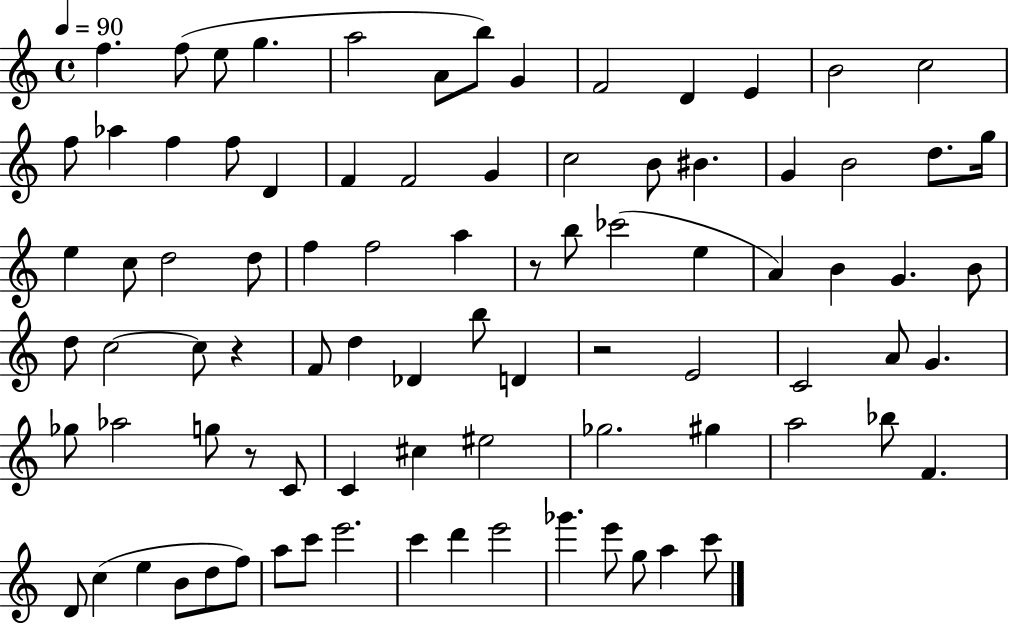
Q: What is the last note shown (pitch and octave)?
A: C6